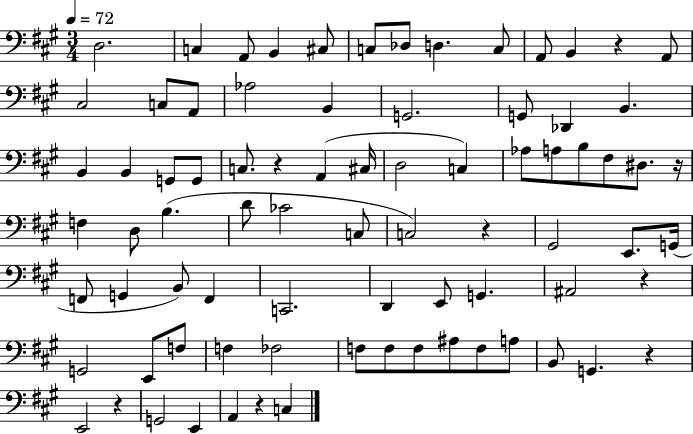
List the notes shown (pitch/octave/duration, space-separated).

D3/h. C3/q A2/e B2/q C#3/e C3/e Db3/e D3/q. C3/e A2/e B2/q R/q A2/e C#3/h C3/e A2/e Ab3/h B2/q G2/h. G2/e Db2/q B2/q. B2/q B2/q G2/e G2/e C3/e. R/q A2/q C#3/s D3/h C3/q Ab3/e A3/e B3/e F#3/e D#3/e. R/s F3/q D3/e B3/q. D4/e Cb4/h C3/e C3/h R/q G#2/h E2/e. G2/s F2/e G2/q B2/e F2/q C2/h. D2/q E2/e G2/q. A#2/h R/q G2/h E2/e F3/e F3/q Fb3/h F3/e F3/e F3/e A#3/e F3/e A3/e B2/e G2/q. R/q E2/h R/q G2/h E2/q A2/q R/q C3/q